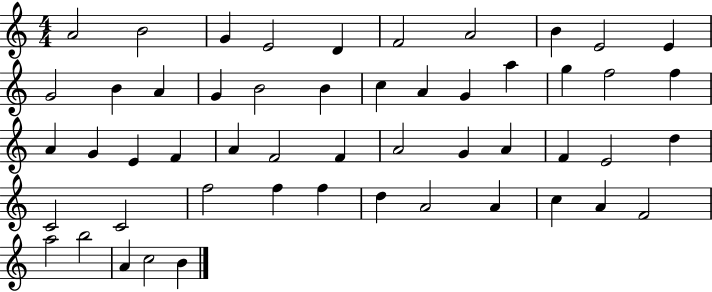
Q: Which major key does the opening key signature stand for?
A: C major